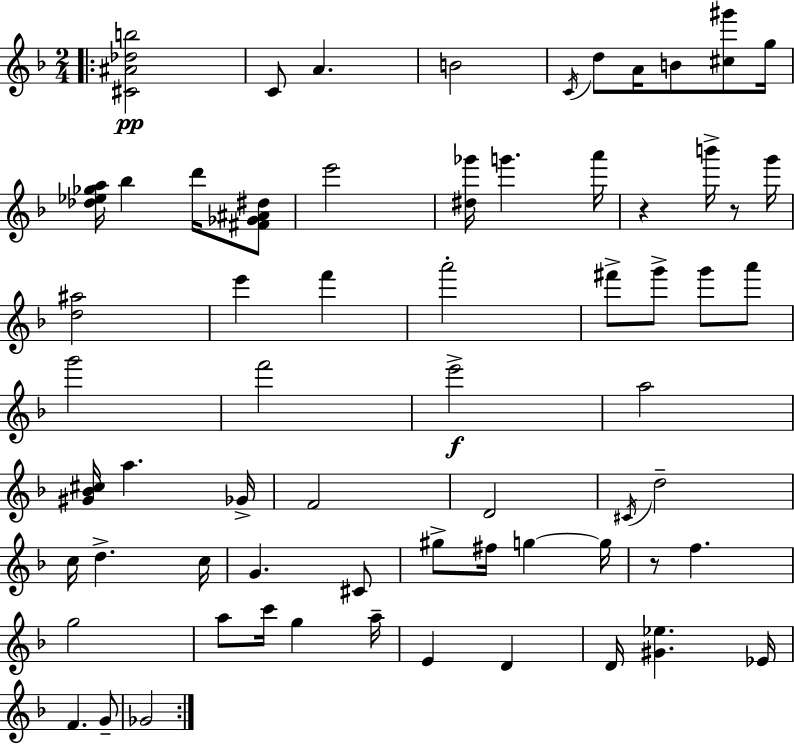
{
  \clef treble
  \numericTimeSignature
  \time 2/4
  \key f \major
  \repeat volta 2 { \bar ".|:" <cis' ais' des'' b''>2\pp | c'8 a'4. | b'2 | \acciaccatura { c'16 } d''8 a'16 b'8 <cis'' gis'''>8 g''16 | \break <des'' ees'' ges'' a''>16 bes''4 d'''16 <fis' ges' ais' dis''>8 | e'''2 | <dis'' ges'''>16 g'''4. a'''16 | r4 b'''16-> r8 g'''16 | \break <d'' ais''>2 | e'''4 f'''4 | a'''2-. | fis'''8-> g'''8-> g'''8 a'''8 | \break g'''2 | f'''2 | e'''2->\f | a''2 | \break <gis' bes' cis''>16 a''4. ges'16-> | f'2 | d'2 | \acciaccatura { cis'16 } d''2-- | \break c''16 d''4.-> c''16 | g'4. cis'8 | gis''8-> fis''16 g''4~ g''16 | r8 f''4. | \break g''2 | a''8 c'''16 g''4 a''16-- | e'4 d'4 | d'16 <gis' ees''>4. ees'16 | \break f'4. g'8-- | ges'2 | }
}